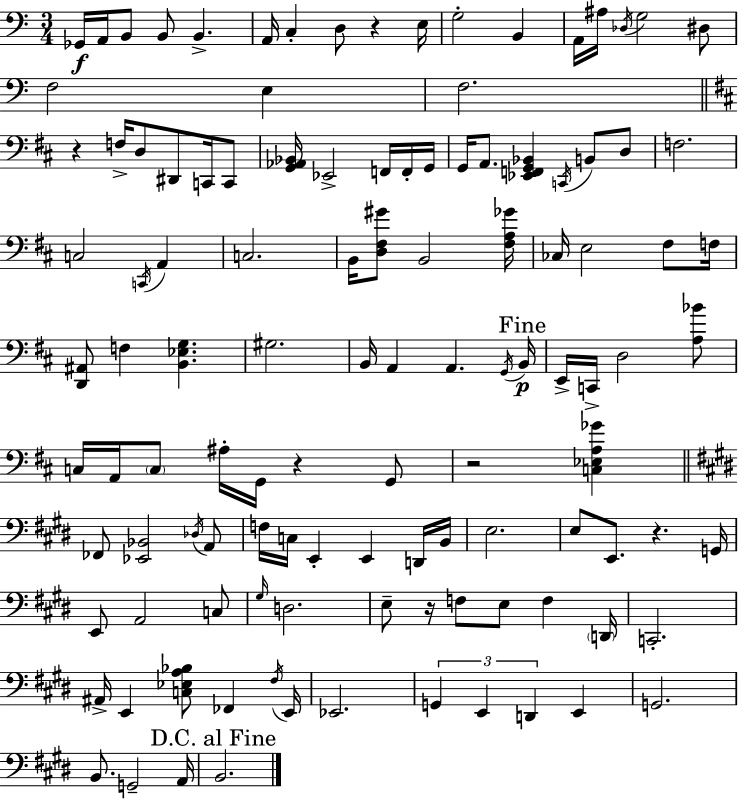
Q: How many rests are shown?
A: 6